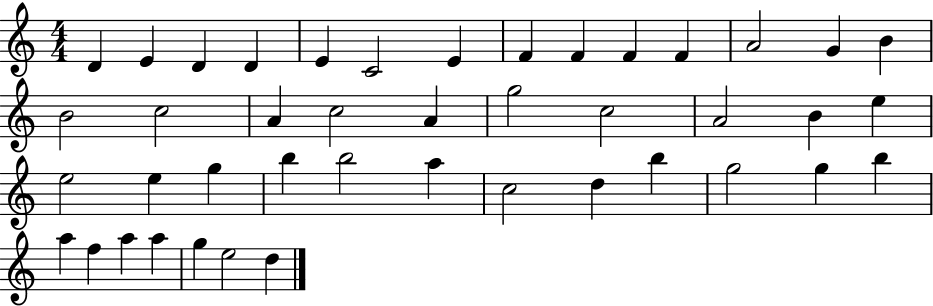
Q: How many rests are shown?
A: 0